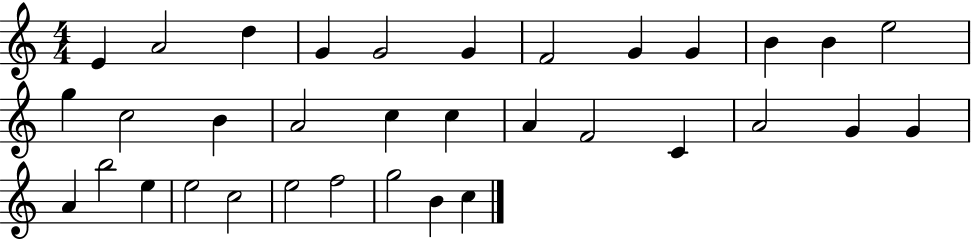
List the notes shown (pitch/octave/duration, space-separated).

E4/q A4/h D5/q G4/q G4/h G4/q F4/h G4/q G4/q B4/q B4/q E5/h G5/q C5/h B4/q A4/h C5/q C5/q A4/q F4/h C4/q A4/h G4/q G4/q A4/q B5/h E5/q E5/h C5/h E5/h F5/h G5/h B4/q C5/q